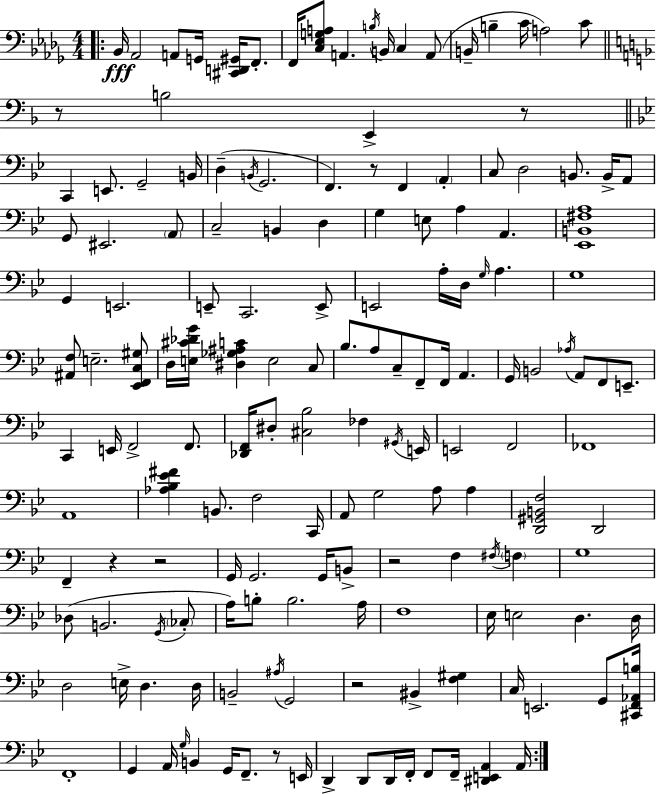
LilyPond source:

{
  \clef bass
  \numericTimeSignature
  \time 4/4
  \key bes \minor
  \repeat volta 2 { \bar ".|:" bes,16\fff aes,2 a,8 g,16 <cis, d, gis,>16 f,8.-. | f,16 <c ees g a>8 a,4. \acciaccatura { b16 } b,16 c4 a,8( | b,16-- b4-- c'16 a2) c'8 | \bar "||" \break \key f \major r8 b2 e,4-> r8 | \bar "||" \break \key bes \major c,4 e,8. g,2-- b,16 | d4--( \acciaccatura { b,16 } g,2. | f,4.) r8 f,4 \parenthesize a,4-. | c8 d2 b,8. b,16-> a,8 | \break g,8 eis,2. \parenthesize a,8 | c2-- b,4 d4 | g4 e8 a4 a,4. | <ees, b, fis a>1 | \break g,4 e,2. | e,8-- c,2. e,8-> | e,2 a16-. d16 \grace { g16 } a4. | g1 | \break <ais, f>8 e2.-- <ees, f, c gis>8 | d16 <e cis' des' g'>16 <dis ges ais c'>4 e2 c8 | bes8. a8 c8-- f,8-- f,16 a,4. | g,16 b,2 \acciaccatura { aes16 } a,8 f,8 e,8.-- | \break c,4 e,16 f,2-> f,8. | <des, f,>16 dis8-. <cis bes>2 fes4 \acciaccatura { gis,16 } e,16 | e,2 f,2 | fes,1 | \break a,1 | <aes bes ees' fis'>4 b,8. f2 c,16 | a,8 g2 a8 a4 | <d, gis, b, f>2 d,2 | \break f,4-- r4 r2 | g,16 g,2. g,16 b,8-> | r2 f4 \acciaccatura { fis16 } \parenthesize f4 | g1 | \break des8( b,2. \acciaccatura { g,16 } \parenthesize ces8-. | a16) b8-. b2. a16 | f1 | ees16 e2 d4. d16 | \break d2 e16-> d4. d16 | b,2-- \acciaccatura { ais16 } g,2 | r2 bis,4-> <f gis>4 | c16 e,2. g,8 <cis, f, aes, b>16 | \break f,1-. | g,4 a,16 \grace { g16 } b,4 g,16 f,8.-- r8 e,16 | d,4-> d,8 d,16 f,16-. f,8 f,16-- <dis, e, a,>4 a,16 | }
}